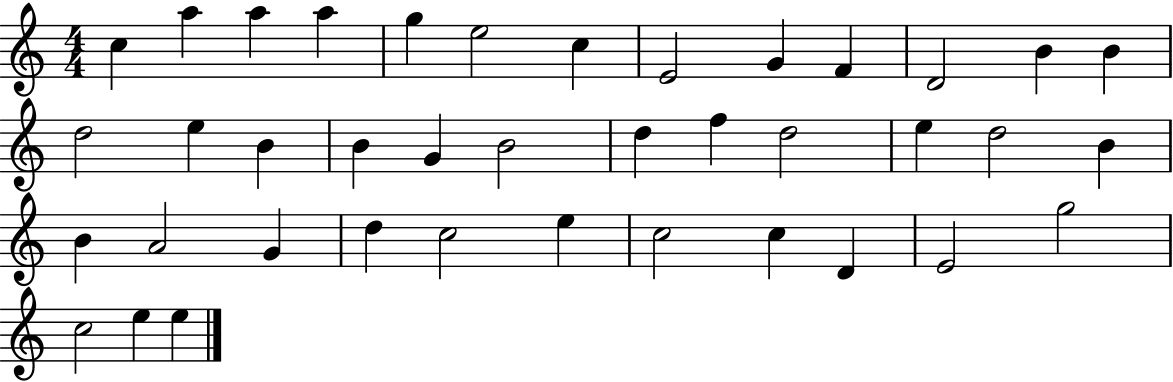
{
  \clef treble
  \numericTimeSignature
  \time 4/4
  \key c \major
  c''4 a''4 a''4 a''4 | g''4 e''2 c''4 | e'2 g'4 f'4 | d'2 b'4 b'4 | \break d''2 e''4 b'4 | b'4 g'4 b'2 | d''4 f''4 d''2 | e''4 d''2 b'4 | \break b'4 a'2 g'4 | d''4 c''2 e''4 | c''2 c''4 d'4 | e'2 g''2 | \break c''2 e''4 e''4 | \bar "|."
}